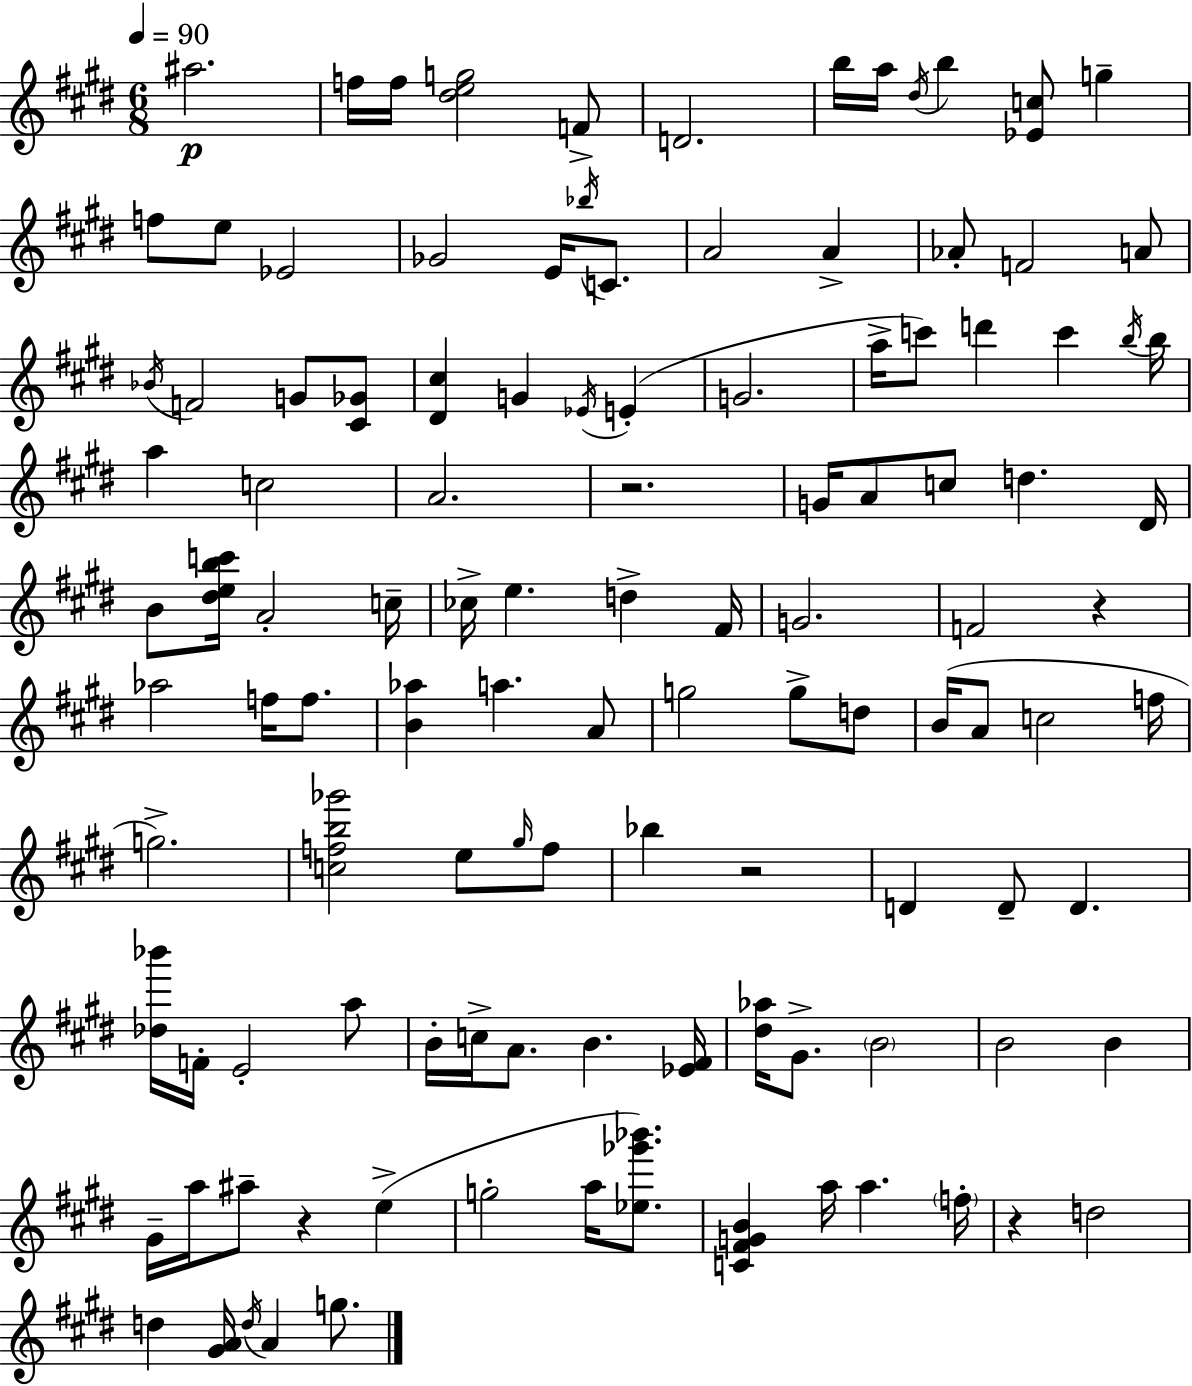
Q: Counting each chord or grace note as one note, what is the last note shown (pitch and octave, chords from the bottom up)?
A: G5